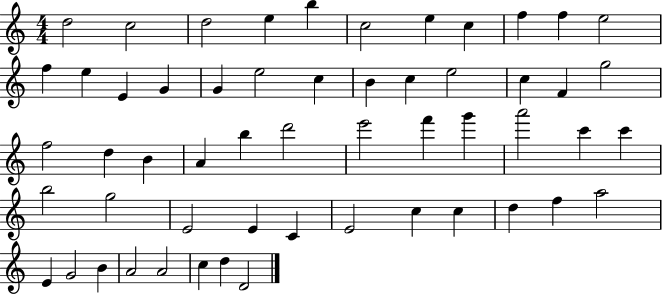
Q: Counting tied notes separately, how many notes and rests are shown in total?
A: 55